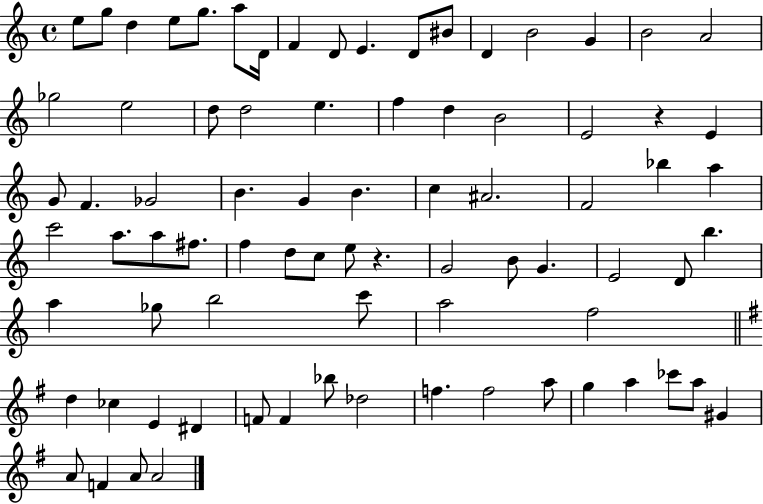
{
  \clef treble
  \time 4/4
  \defaultTimeSignature
  \key c \major
  e''8 g''8 d''4 e''8 g''8. a''8 d'16 | f'4 d'8 e'4. d'8 bis'8 | d'4 b'2 g'4 | b'2 a'2 | \break ges''2 e''2 | d''8 d''2 e''4. | f''4 d''4 b'2 | e'2 r4 e'4 | \break g'8 f'4. ges'2 | b'4. g'4 b'4. | c''4 ais'2. | f'2 bes''4 a''4 | \break c'''2 a''8. a''8 fis''8. | f''4 d''8 c''8 e''8 r4. | g'2 b'8 g'4. | e'2 d'8 b''4. | \break a''4 ges''8 b''2 c'''8 | a''2 f''2 | \bar "||" \break \key g \major d''4 ces''4 e'4 dis'4 | f'8 f'4 bes''8 des''2 | f''4. f''2 a''8 | g''4 a''4 ces'''8 a''8 gis'4 | \break a'8 f'4 a'8 a'2 | \bar "|."
}